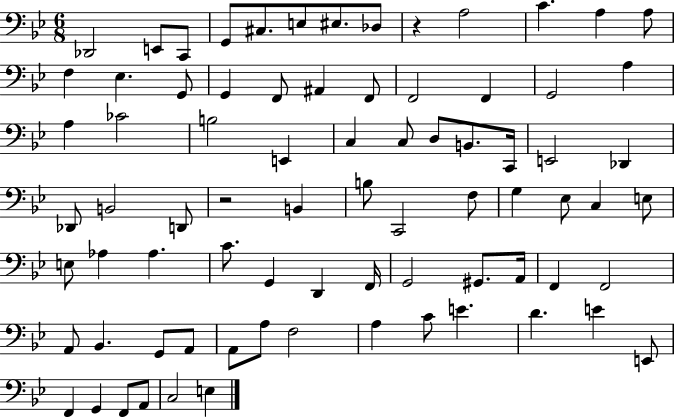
X:1
T:
M:6/8
L:1/8
K:Bb clef=bass
_D,,4 =E,, C,, | G,, ^C,3/2 =E, ^E,3/2 _D, | z2 A,4 | C3 A,2 A, |
F,2 E,3 G,, | G,,2 F,, ^A,,2 F,, | F,,4 F,,2 | G,,4 A,2 |
A,2 _C4 | =B,4 =E,,2 | C,2 C, D, =B,,3/2 C,,/2 | =E,,4 _D,,2 |
_D,, =B,,4 =D,, | z4 =B,,2 | =B, C,,4 F, | G,2 E, C,2 =E, |
=E, _A,2 _A,3 | C3/2 G,,2 D,,2 F,,/2 | G,,4 ^G,,3/2 A,,/2 | F,,2 F,,4 |
A,, B,,3 G,, A,, | A,, A, F,4 | A,2 C =E3 | D3 =E2 =E,, |
F,,2 G,,2 F,, A,, | C,4 =E,2 |]